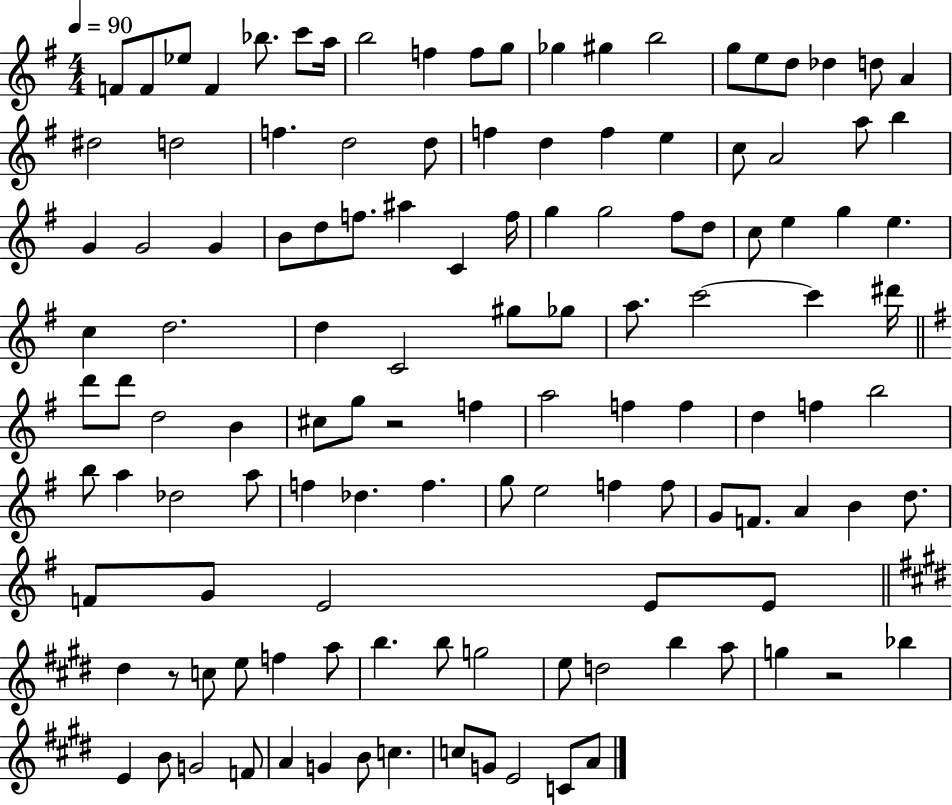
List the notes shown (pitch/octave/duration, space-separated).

F4/e F4/e Eb5/e F4/q Bb5/e. C6/e A5/s B5/h F5/q F5/e G5/e Gb5/q G#5/q B5/h G5/e E5/e D5/e Db5/q D5/e A4/q D#5/h D5/h F5/q. D5/h D5/e F5/q D5/q F5/q E5/q C5/e A4/h A5/e B5/q G4/q G4/h G4/q B4/e D5/e F5/e. A#5/q C4/q F5/s G5/q G5/h F#5/e D5/e C5/e E5/q G5/q E5/q. C5/q D5/h. D5/q C4/h G#5/e Gb5/e A5/e. C6/h C6/q D#6/s D6/e D6/e D5/h B4/q C#5/e G5/e R/h F5/q A5/h F5/q F5/q D5/q F5/q B5/h B5/e A5/q Db5/h A5/e F5/q Db5/q. F5/q. G5/e E5/h F5/q F5/e G4/e F4/e. A4/q B4/q D5/e. F4/e G4/e E4/h E4/e E4/e D#5/q R/e C5/e E5/e F5/q A5/e B5/q. B5/e G5/h E5/e D5/h B5/q A5/e G5/q R/h Bb5/q E4/q B4/e G4/h F4/e A4/q G4/q B4/e C5/q. C5/e G4/e E4/h C4/e A4/e